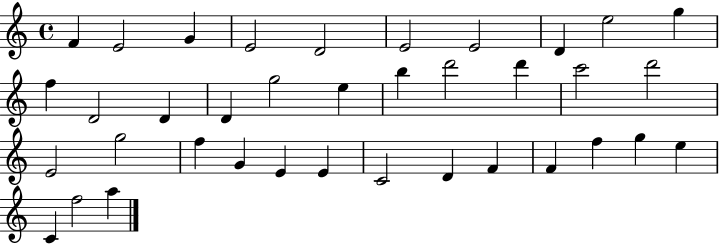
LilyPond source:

{
  \clef treble
  \time 4/4
  \defaultTimeSignature
  \key c \major
  f'4 e'2 g'4 | e'2 d'2 | e'2 e'2 | d'4 e''2 g''4 | \break f''4 d'2 d'4 | d'4 g''2 e''4 | b''4 d'''2 d'''4 | c'''2 d'''2 | \break e'2 g''2 | f''4 g'4 e'4 e'4 | c'2 d'4 f'4 | f'4 f''4 g''4 e''4 | \break c'4 f''2 a''4 | \bar "|."
}